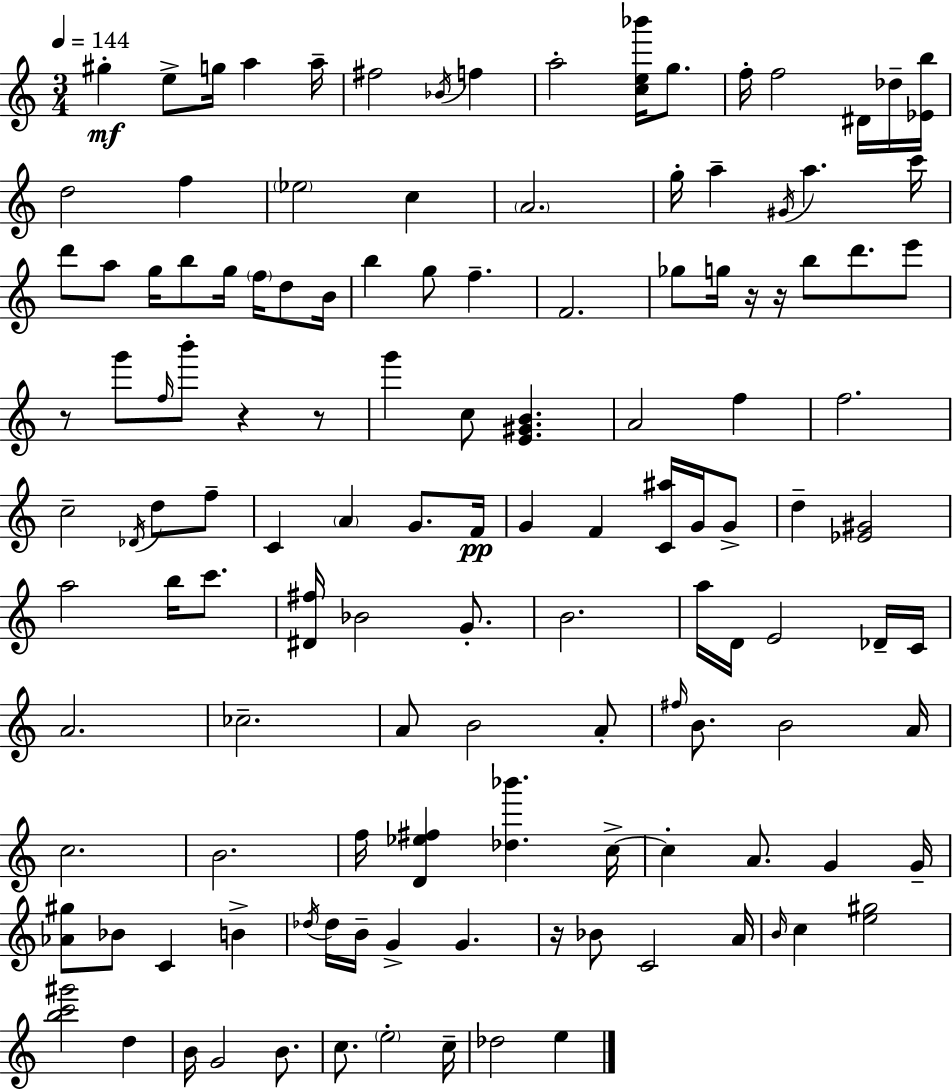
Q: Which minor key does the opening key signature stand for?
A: A minor